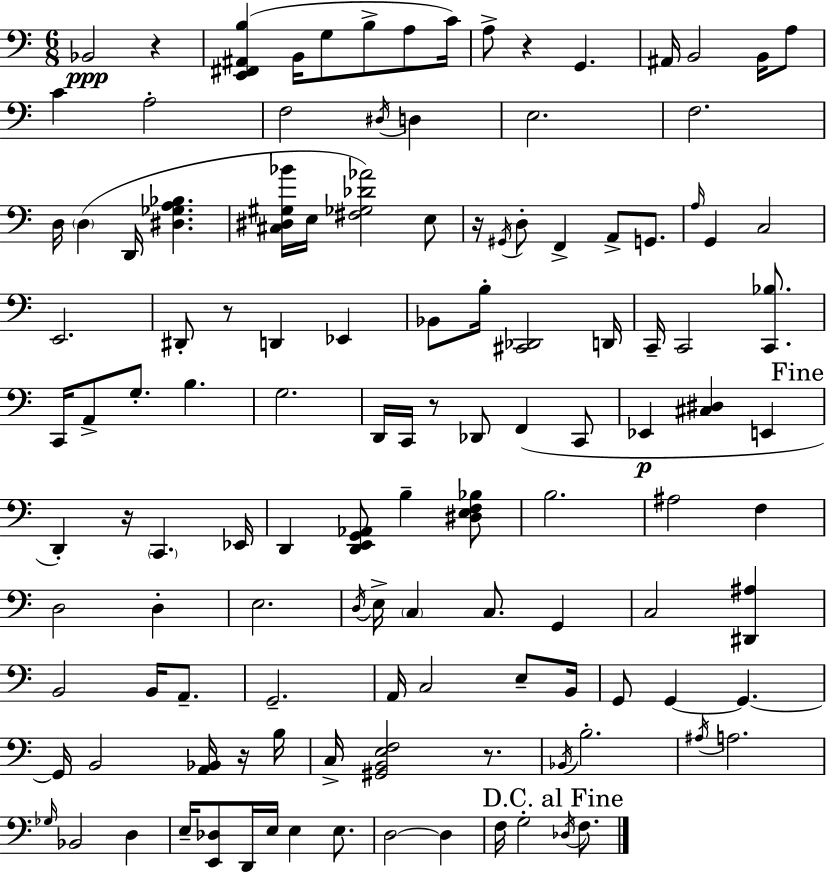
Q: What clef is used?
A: bass